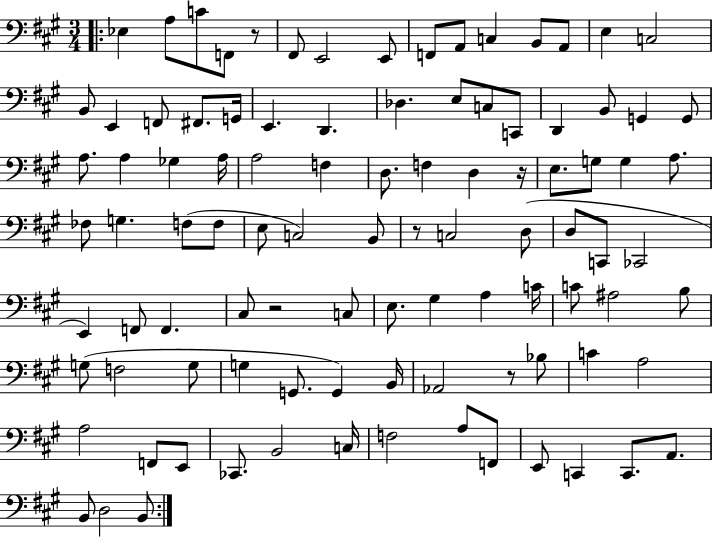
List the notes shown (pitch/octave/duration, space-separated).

Eb3/q A3/e C4/e F2/e R/e F#2/e E2/h E2/e F2/e A2/e C3/q B2/e A2/e E3/q C3/h B2/e E2/q F2/e F#2/e. G2/s E2/q. D2/q. Db3/q. E3/e C3/e C2/e D2/q B2/e G2/q G2/e A3/e. A3/q Gb3/q A3/s A3/h F3/q D3/e. F3/q D3/q R/s E3/e. G3/e G3/q A3/e. Fb3/e G3/q. F3/e F3/e E3/e C3/h B2/e R/e C3/h D3/e D3/e C2/e Cb2/h E2/q F2/e F2/q. C#3/e R/h C3/e E3/e. G#3/q A3/q C4/s C4/e A#3/h B3/e G3/e F3/h G3/e G3/q G2/e. G2/q B2/s Ab2/h R/e Bb3/e C4/q A3/h A3/h F2/e E2/e Cb2/e. B2/h C3/s F3/h A3/e F2/e E2/e C2/q C2/e. A2/e. B2/e D3/h B2/e